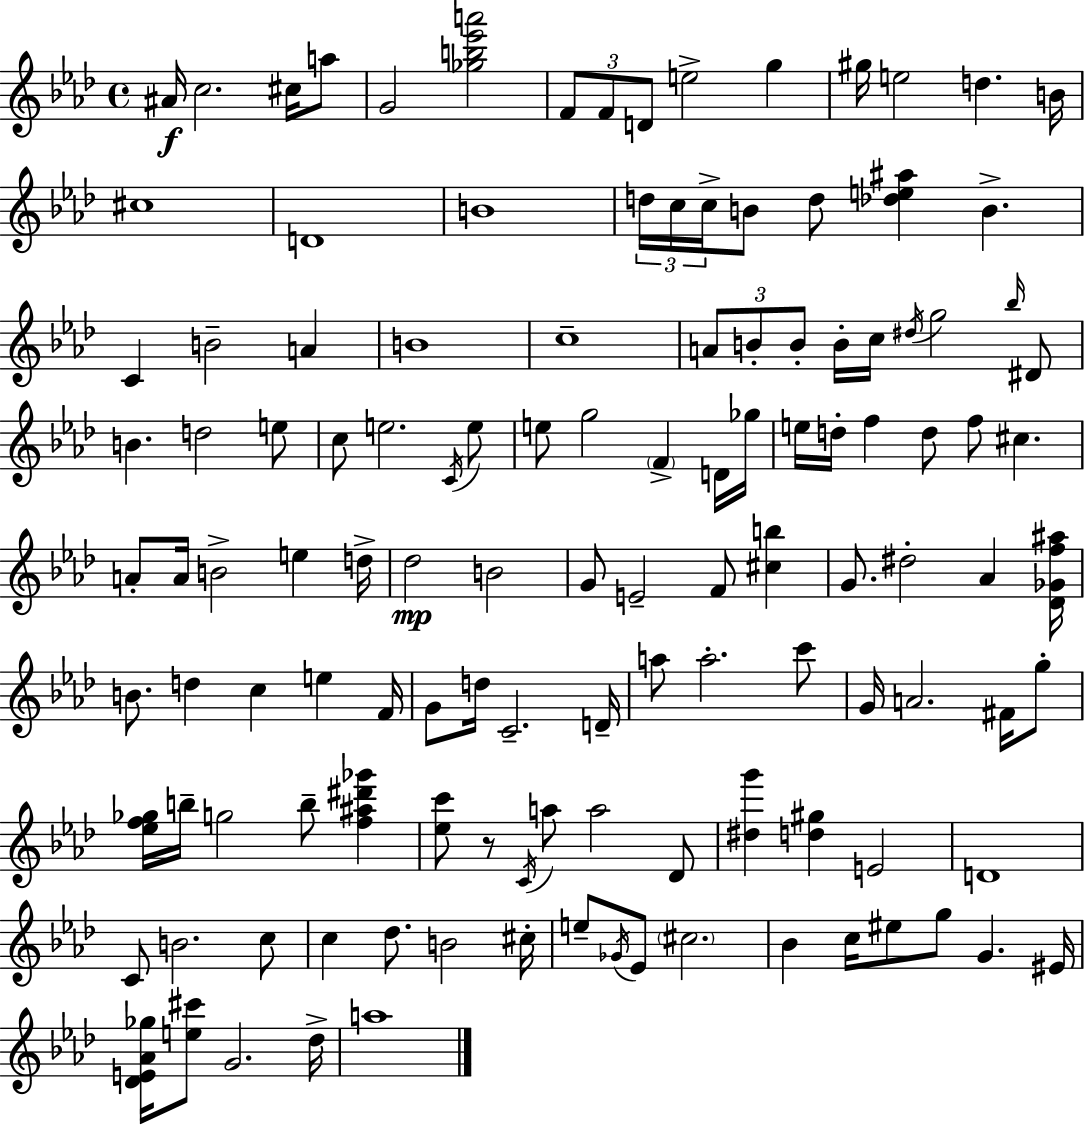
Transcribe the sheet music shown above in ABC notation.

X:1
T:
M:C
L:1/8
K:Fm
!f!^A/2 c6 ^c/2 =a | G4 [_g=be'=a']4 | (3F F =D !accent!=e4 g2 | ^g/2 =e4 =d3 =B/2 |
^c8 | =D8 | =B8 | (3=d/2 c/2 !accent!c/2 =B =d [_d=e^a]2 !accent!=B3 |
C2 !tenuto!=B4 =A2 | =B8 | !tenuto!c8 | (3=A .=B .=B .=B/2 c/2 {/^d/2} g4 {_b/2} ^D |
=B3 =d4 =e | c =e6 {/C/2} =e | =e g4 !accent!F2 =D/2 _g/2 | =e/2 .=d/2 f2 =d f ^c3 |
.=A =A/2 !accent!=B4 =e2 !accent!=d/2 | !mp!d4 =B4 | G !tenuto!=E4 F [^c=b]2 | G3/2 .^d4 A2 [_D_Gf^a]/2 |
=B3/2 =d2 c2 =e2 F/2 | G =d/2 !tenuto!C6 !tenuto!=D/2 | =a .=a6 c' | G/2 =A6 ^F/2 .g |
[ef_g]/2 !tenuto!=b/2 =g4 !tenuto!=b [f^a^d'_g']2 | [ec'] z {/C/2} =a =a4 D | [^dg']2 [=d^g]2 =E4 | =D8 |
C =B6 c | c2 d3/2 =B4 .^c/2 | !tenuto!=e {/_G/2} _E ^c6 | B2 c/2 ^e g G3 ^E/2 |
[D=EA_g]/2 [=e^c'] =G6 !accent!d/2 | =a8 |]